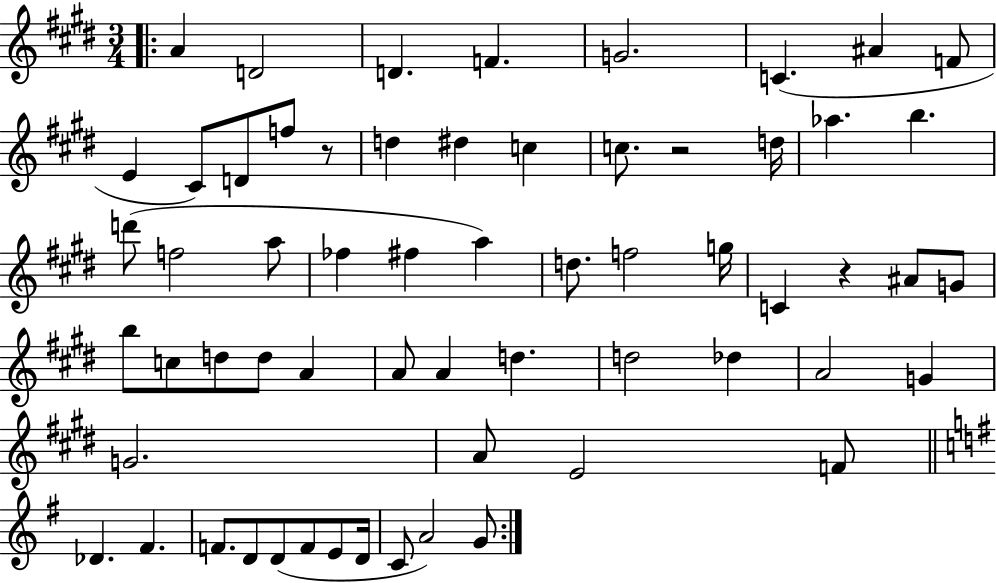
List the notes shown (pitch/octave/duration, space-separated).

A4/q D4/h D4/q. F4/q. G4/h. C4/q. A#4/q F4/e E4/q C#4/e D4/e F5/e R/e D5/q D#5/q C5/q C5/e. R/h D5/s Ab5/q. B5/q. D6/e F5/h A5/e Fb5/q F#5/q A5/q D5/e. F5/h G5/s C4/q R/q A#4/e G4/e B5/e C5/e D5/e D5/e A4/q A4/e A4/q D5/q. D5/h Db5/q A4/h G4/q G4/h. A4/e E4/h F4/e Db4/q. F#4/q. F4/e. D4/e D4/e F4/e E4/e D4/s C4/e A4/h G4/e